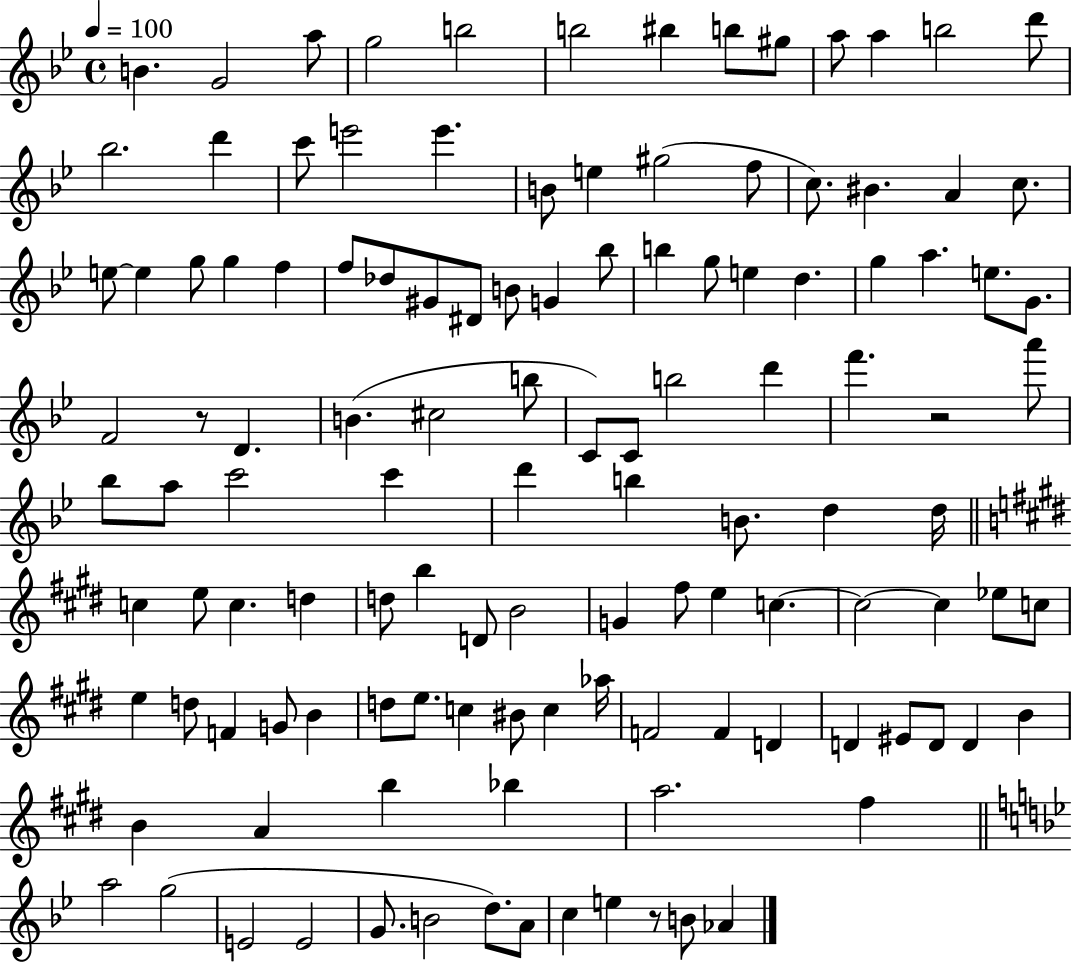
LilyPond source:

{
  \clef treble
  \time 4/4
  \defaultTimeSignature
  \key bes \major
  \tempo 4 = 100
  b'4. g'2 a''8 | g''2 b''2 | b''2 bis''4 b''8 gis''8 | a''8 a''4 b''2 d'''8 | \break bes''2. d'''4 | c'''8 e'''2 e'''4. | b'8 e''4 gis''2( f''8 | c''8.) bis'4. a'4 c''8. | \break e''8~ e''4 g''8 g''4 f''4 | f''8 des''8 gis'8 dis'8 b'8 g'4 bes''8 | b''4 g''8 e''4 d''4. | g''4 a''4. e''8. g'8. | \break f'2 r8 d'4. | b'4.( cis''2 b''8 | c'8) c'8 b''2 d'''4 | f'''4. r2 a'''8 | \break bes''8 a''8 c'''2 c'''4 | d'''4 b''4 b'8. d''4 d''16 | \bar "||" \break \key e \major c''4 e''8 c''4. d''4 | d''8 b''4 d'8 b'2 | g'4 fis''8 e''4 c''4.~ | c''2~ c''4 ees''8 c''8 | \break e''4 d''8 f'4 g'8 b'4 | d''8 e''8. c''4 bis'8 c''4 aes''16 | f'2 f'4 d'4 | d'4 eis'8 d'8 d'4 b'4 | \break b'4 a'4 b''4 bes''4 | a''2. fis''4 | \bar "||" \break \key g \minor a''2 g''2( | e'2 e'2 | g'8. b'2 d''8.) a'8 | c''4 e''4 r8 b'8 aes'4 | \break \bar "|."
}